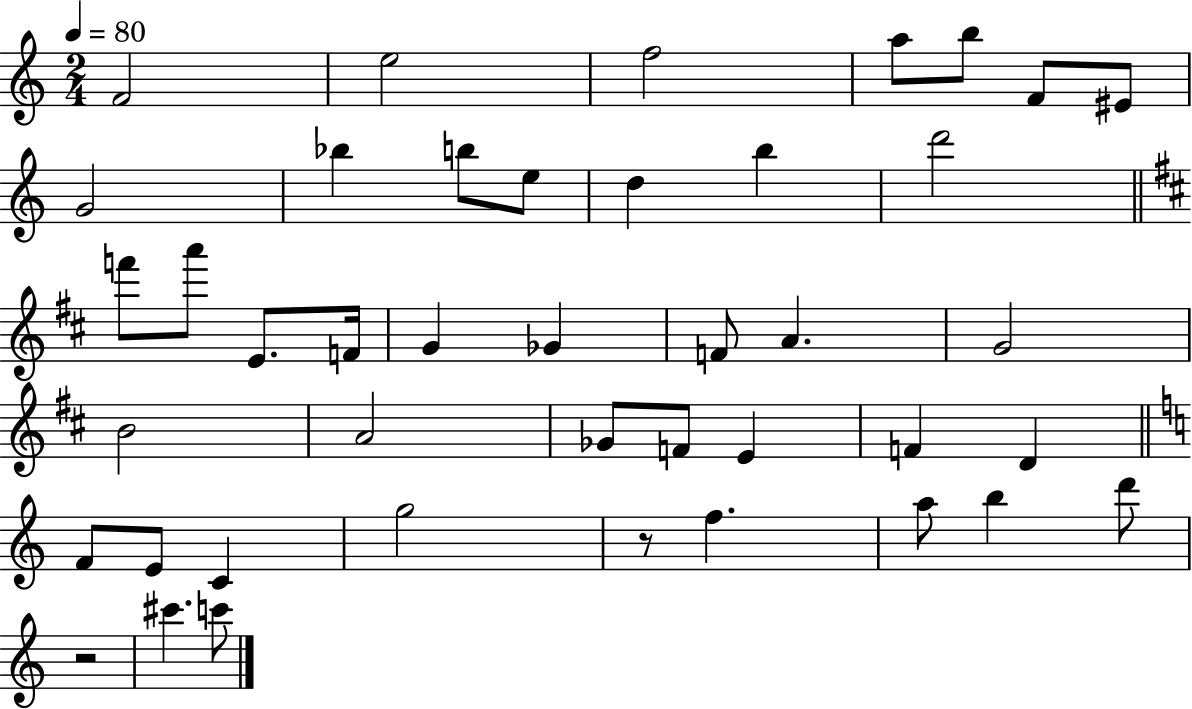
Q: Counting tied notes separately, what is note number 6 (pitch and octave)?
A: F4